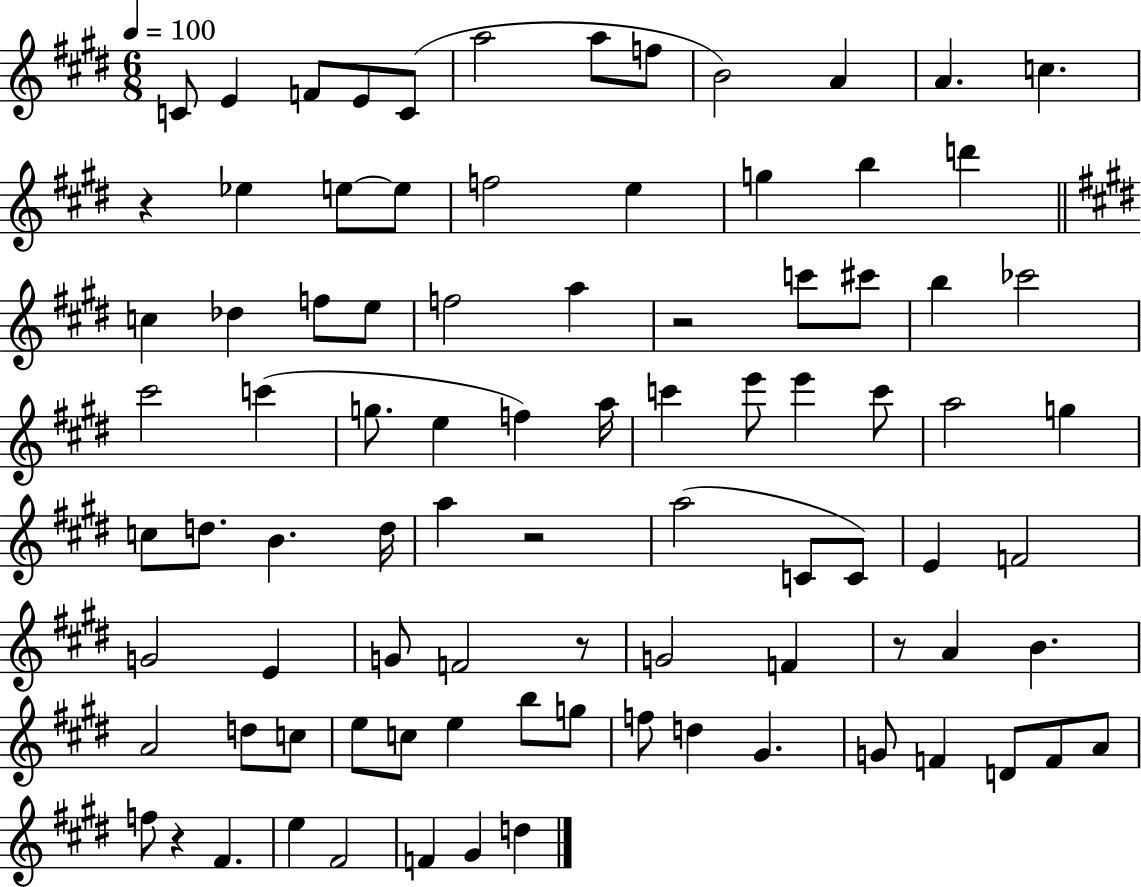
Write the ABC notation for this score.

X:1
T:
M:6/8
L:1/8
Q:1/4=100
K:E
=C E2 =F E (=C | a4 a =f | B4) A2 | A3 =c3 |
z2 _e2 =e- =e | =f4 e2 | =g2 b2 =d'2 ||
K:E
=c2 _d2 =f e | =f4 a2 | z4 =c' ^c' | b2 _c'4 |
c'4 (=c'2 | =g3/2 e2 =f2) a/2 | =c'2 e' e'2 =c' | a4 =g2 |
=c =d3/2 B3 =d/2 | a2 z4 | (a4 =C =C) | E2 =F4 |
=G4 E2 | =G =F4 z | =G4 =F2 | z A2 B3 |
A4 =d =c | e =c e2 b =g | =f =d2 G3 | =G =F2 =D =F A |
=f z2 ^F3 | e2 F4 | =F2 G2 =d2 |]